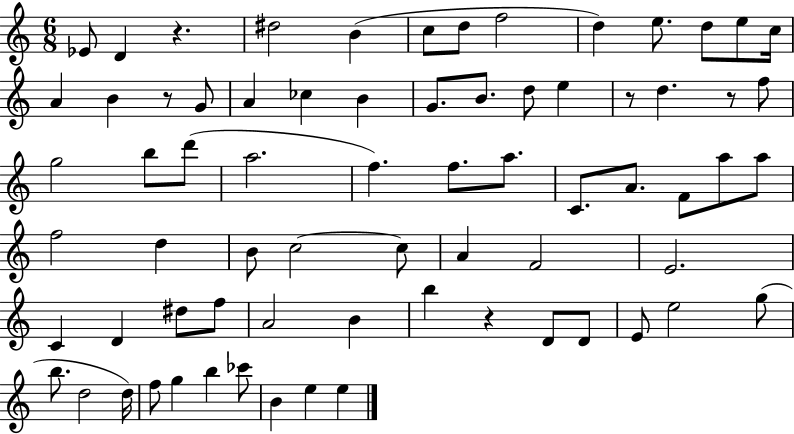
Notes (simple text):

Eb4/e D4/q R/q. D#5/h B4/q C5/e D5/e F5/h D5/q E5/e. D5/e E5/e C5/s A4/q B4/q R/e G4/e A4/q Cb5/q B4/q G4/e. B4/e. D5/e E5/q R/e D5/q. R/e F5/e G5/h B5/e D6/e A5/h. F5/q. F5/e. A5/e. C4/e. A4/e. F4/e A5/e A5/e F5/h D5/q B4/e C5/h C5/e A4/q F4/h E4/h. C4/q D4/q D#5/e F5/e A4/h B4/q B5/q R/q D4/e D4/e E4/e E5/h G5/e B5/e. D5/h D5/s F5/e G5/q B5/q Cb6/e B4/q E5/q E5/q